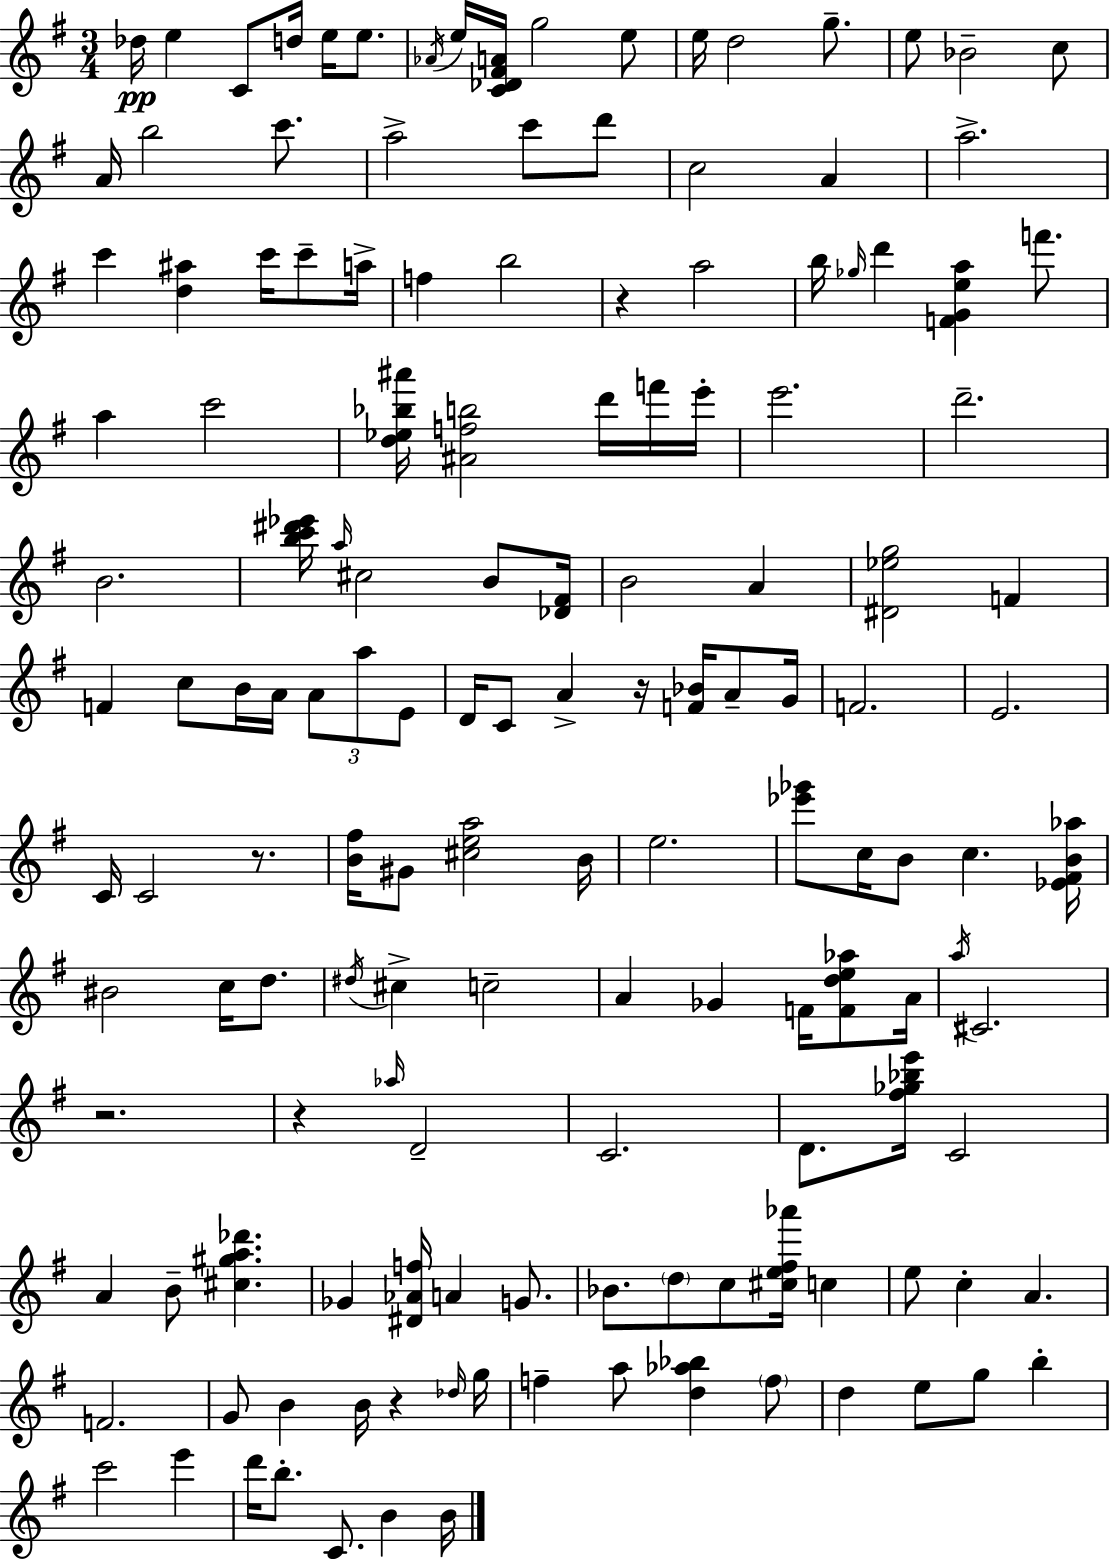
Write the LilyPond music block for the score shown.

{
  \clef treble
  \numericTimeSignature
  \time 3/4
  \key e \minor
  des''16\pp e''4 c'8 d''16 e''16 e''8. | \acciaccatura { aes'16 } e''16 <c' des' fis' a'>16 g''2 e''8 | e''16 d''2 g''8.-- | e''8 bes'2-- c''8 | \break a'16 b''2 c'''8. | a''2-> c'''8 d'''8 | c''2 a'4 | a''2.-> | \break c'''4 <d'' ais''>4 c'''16 c'''8-- a''16-> | f''4 b''2 | r4 a''2 | b''16 \grace { ges''16 } d'''4 <f' g' e'' a''>4 f'''8. | \break a''4 c'''2 | <d'' ees'' bes'' ais'''>16 <ais' f'' b''>2 d'''16 f'''16 e'''16-. | e'''2. | d'''2.-- | \break b'2. | <b'' c''' dis''' ees'''>16 \grace { a''16 } cis''2 b'8 <des' fis'>16 | b'2 a'4 | <dis' ees'' g''>2 f'4 | \break f'4 c''8 b'16 a'16 \tuplet 3/2 { a'8 a''8 e'8 } | d'16 c'8 a'4-> r16 <f' bes'>16 a'8-- g'16 | f'2. | e'2. | \break c'16 c'2 r8. | <b' fis''>16 gis'8 <cis'' e'' a''>2 b'16 | e''2. | <ees''' ges'''>8 c''16 b'8 c''4. <ees' fis' b' aes''>16 | \break bis'2 c''16 d''8. | \acciaccatura { dis''16 } cis''4-> c''2-- | a'4 ges'4 f'16 <f' d'' e'' aes''>8 a'16 | \acciaccatura { a''16 } cis'2. | \break r2. | r4 \grace { aes''16 } d'2-- | c'2. | d'8. <fis'' ges'' bes'' e'''>16 c'2 | \break a'4 b'8-- <cis'' gis'' a'' des'''>4. | ges'4 <dis' aes' f''>16 a'4 g'8. | bes'8. \parenthesize d''8 c''8 <cis'' e'' fis'' aes'''>16 c''4 | e''8 c''4-. a'4. | \break f'2. | g'8 b'4 b'16 r4 \grace { des''16 } g''16 | f''4-- a''8 <d'' aes'' bes''>4 \parenthesize f''8 | d''4 e''8 g''8 b''4-. | \break c'''2 e'''4 | d'''16 b''8.-. c'8. b'4 b'16 | \bar "|."
}